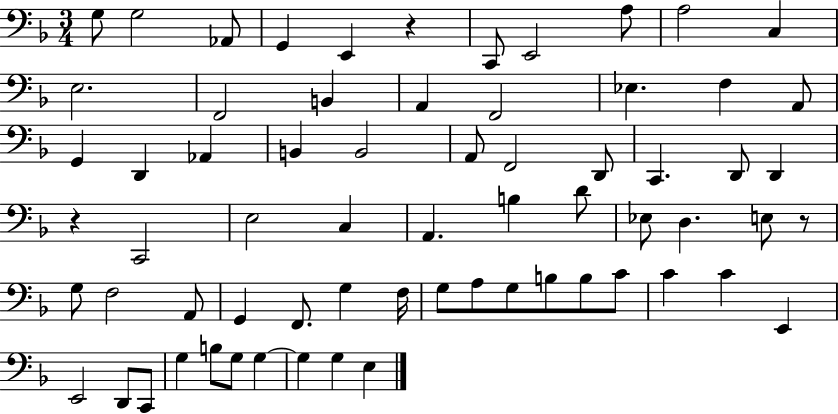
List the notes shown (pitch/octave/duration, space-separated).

G3/e G3/h Ab2/e G2/q E2/q R/q C2/e E2/h A3/e A3/h C3/q E3/h. F2/h B2/q A2/q F2/h Eb3/q. F3/q A2/e G2/q D2/q Ab2/q B2/q B2/h A2/e F2/h D2/e C2/q. D2/e D2/q R/q C2/h E3/h C3/q A2/q. B3/q D4/e Eb3/e D3/q. E3/e R/e G3/e F3/h A2/e G2/q F2/e. G3/q F3/s G3/e A3/e G3/e B3/e B3/e C4/e C4/q C4/q E2/q E2/h D2/e C2/e G3/q B3/e G3/e G3/q G3/q G3/q E3/q